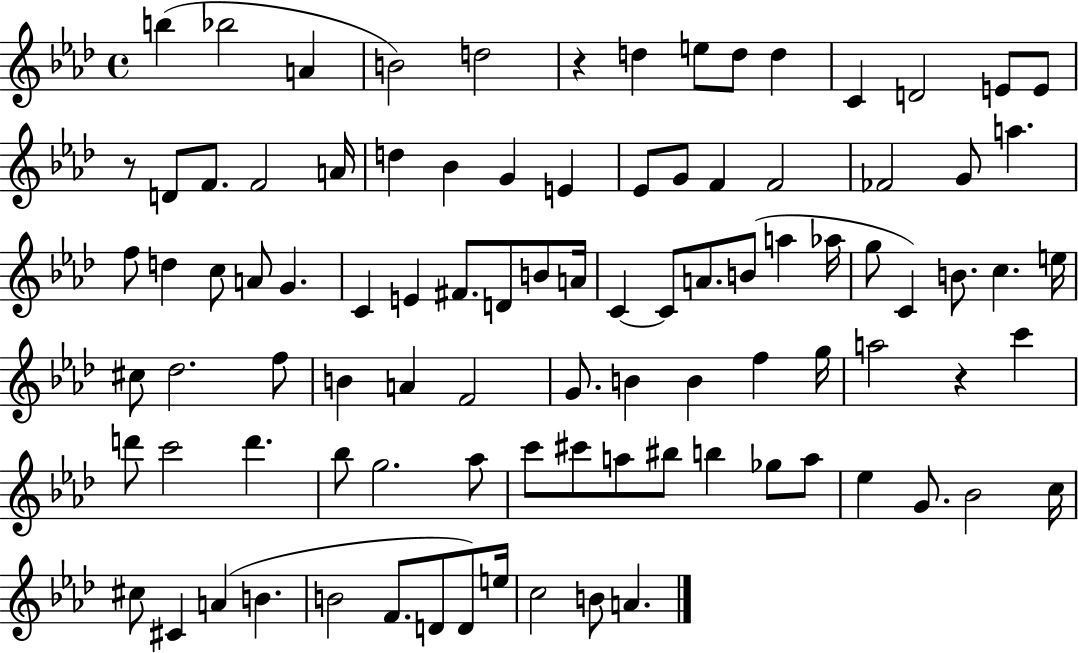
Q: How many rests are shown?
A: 3